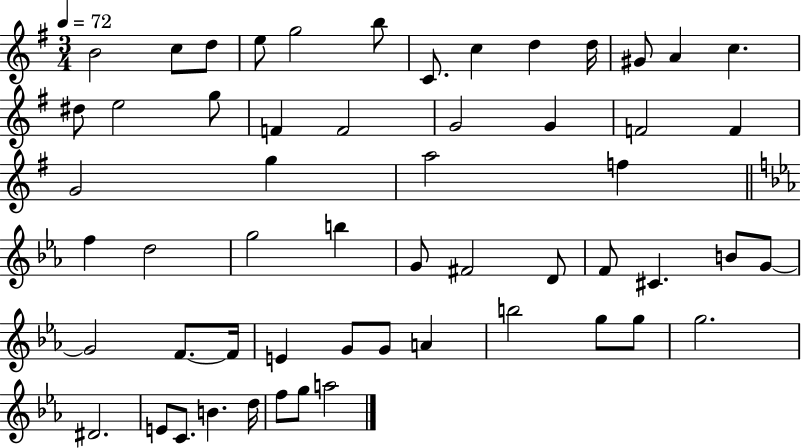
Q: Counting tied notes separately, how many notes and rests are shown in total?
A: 56